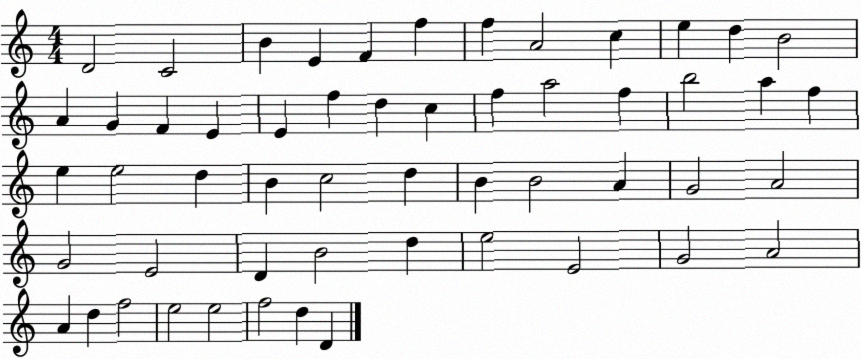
X:1
T:
M:4/4
L:1/8
K:C
D4 C4 | B2 E2 F2 f2 | f2 A4 c2 | e2 d2 B4 |
A2 G2 F2 E2 | E2 f2 d2 c2 | f2 a4 f2 | b4 a2 f2 |
e2 e4 d2 | B2 c4 d2 | B2 B4 A2 | G4 A4 |
G4 E4 | D2 B4 d2 | e4 E4 | G4 A4 |
A2 d2 f4 | e4 e4 | f4 d2 D2 |]